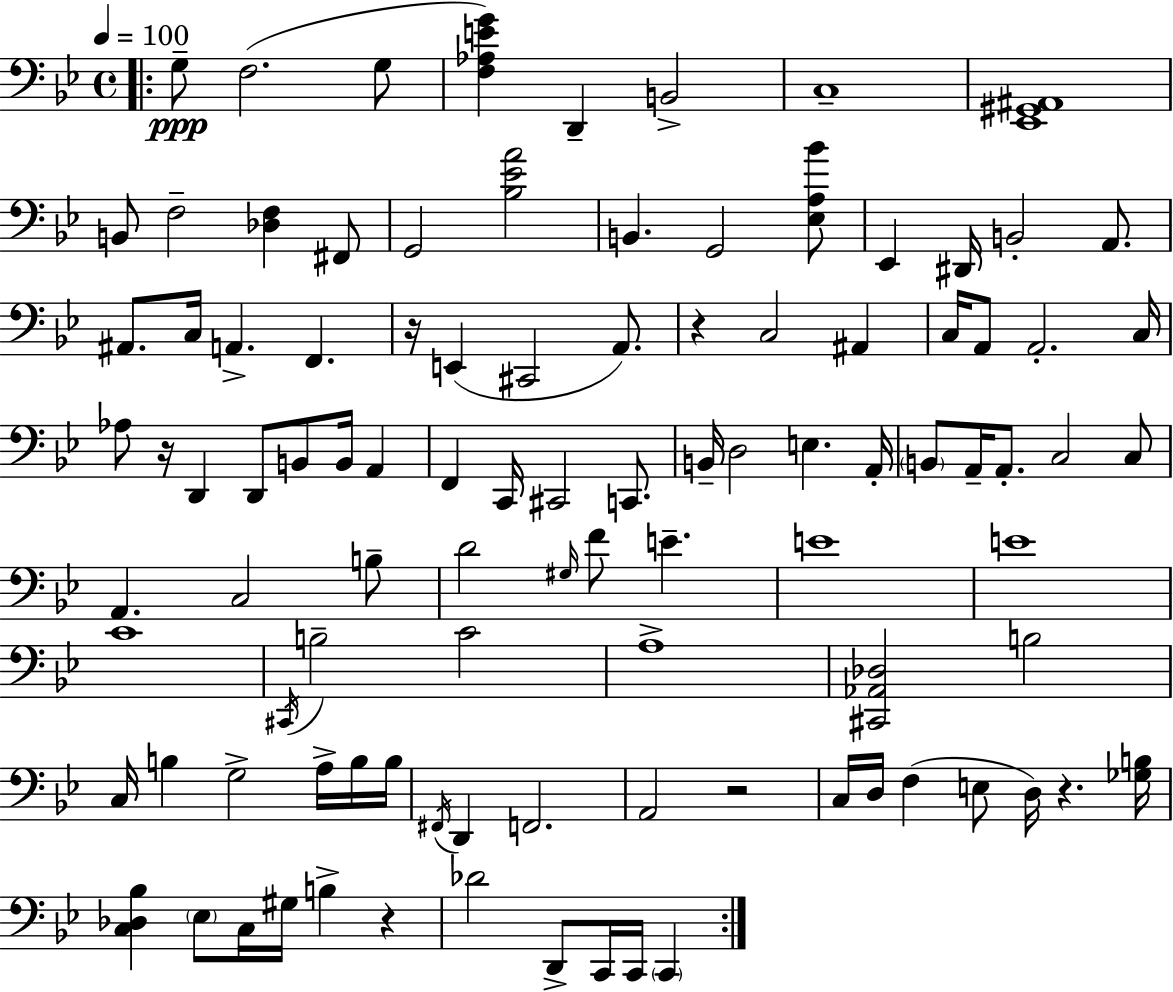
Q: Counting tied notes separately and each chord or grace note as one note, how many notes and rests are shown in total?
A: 101